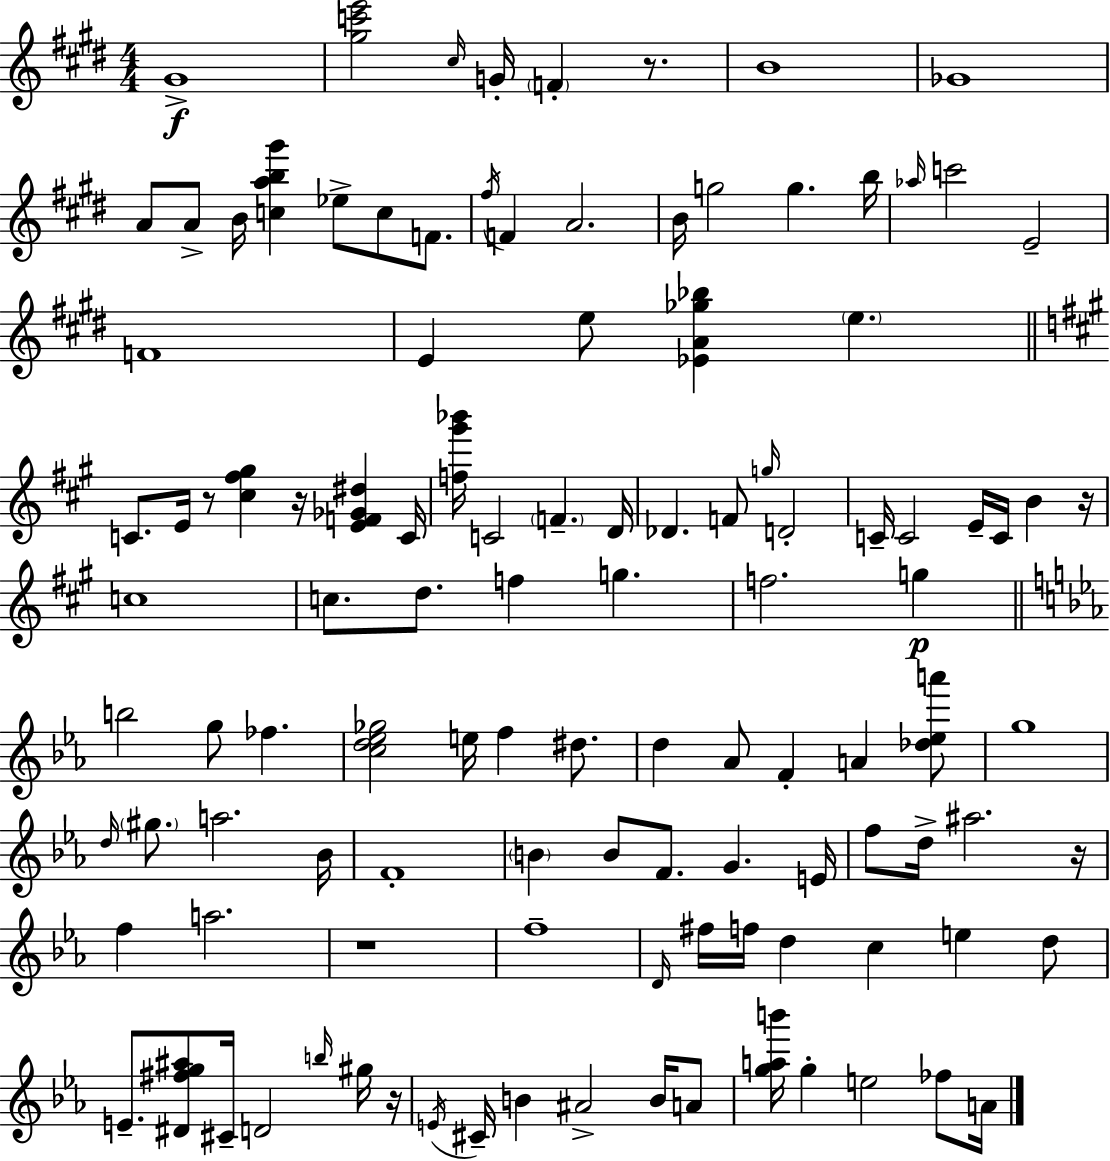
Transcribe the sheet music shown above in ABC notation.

X:1
T:
M:4/4
L:1/8
K:E
!f!!accent!G8 | [g=c'e']4 {^c/2} .=G/2 .=F2 z3/2 | B8 | _G8 |
A !accent!A B/2 [=cabg']2 !accent!_e =c =F3/2 | {/f/2} =F2 A6 | B/2 =g4 =g3 b/2 | {_a/2} =c'4 !tenuto!E4 |
=F8 | E2 e [_EA_g_b]2 =e3 ||
K:A
=C3/2 E/2 z [^cfg]2 z/2 [E=F_G^d]2 =C/2 | [=fg'_b']/2 =C4 !tenuto!=F3 D/2 | _D3 =F {=g/2} .=D4 | !tenuto!=C/2 =C4 !tenuto!E/2 =C/2 B2 z/2 |
=c8 | =c3/2 d3/2 =f2 =g3 | =f6 !p!=g2 ||
K:Eb
=b4 g _f3 | [cde_g]4 =e/2 f2 ^d3/2 | d2 A .F2 =A2 [_de=a'] | g8 |
{d/2} ^g3/2 =a6 B/2 | .F8 | =B2 =B F3/2 G3 =E/2 | f !accent!d/2 ^a6 z/2 |
f2 =a6 | z8 | !tenuto!f8 | {D/2} ^f/2 =f/2 d2 c2 =e2 d |
!tenuto!=E3/2 [^D^fg^a] !tenuto!^C/2 =D4 {=b/2} ^g/2 z/2 | {/=E/2} !tenuto!^C/2 =B2 !accent!^A4 =B/2 =A | [g=a=b']/2 .g2 =e4 _f =A/2 |]